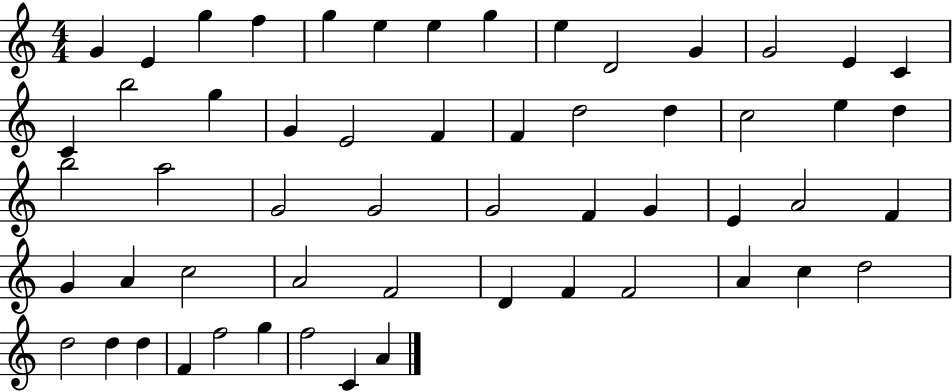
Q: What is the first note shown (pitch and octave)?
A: G4